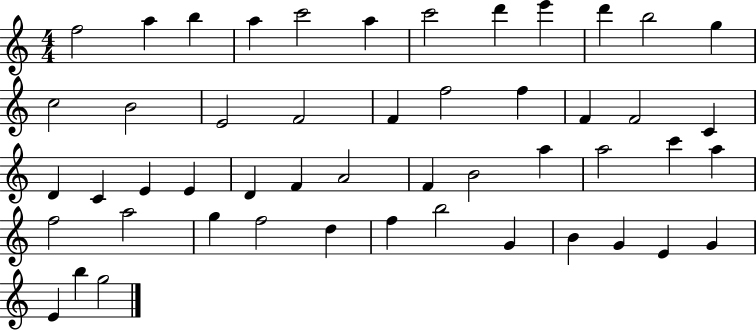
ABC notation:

X:1
T:
M:4/4
L:1/8
K:C
f4 a2 b2 | a2 c'4 a2 | c'4 d'2 e'2 | d'2 b4 g2 |
c4 B4 | E4 F4 | F2 f4 f2 | F2 F4 C2 |
D2 C2 E2 E2 | D2 F2 A4 | F2 B4 a2 | a4 c'2 a2 |
f4 a4 | g2 f4 d2 | f2 b4 G2 | B2 G2 E2 G2 |
E2 b2 g4 |]